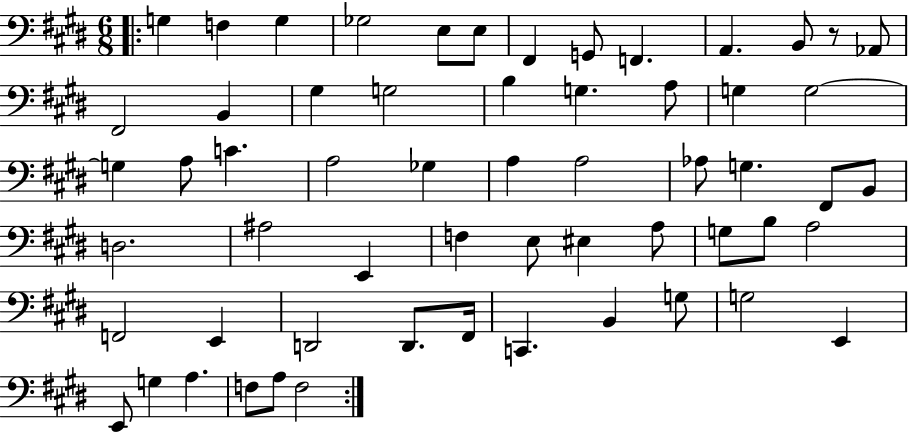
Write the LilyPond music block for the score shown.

{
  \clef bass
  \numericTimeSignature
  \time 6/8
  \key e \major
  \repeat volta 2 { \bar ".|:" g4 f4 g4 | ges2 e8 e8 | fis,4 g,8 f,4. | a,4. b,8 r8 aes,8 | \break fis,2 b,4 | gis4 g2 | b4 g4. a8 | g4 g2~ | \break g4 a8 c'4. | a2 ges4 | a4 a2 | aes8 g4. fis,8 b,8 | \break d2. | ais2 e,4 | f4 e8 eis4 a8 | g8 b8 a2 | \break f,2 e,4 | d,2 d,8. fis,16 | c,4. b,4 g8 | g2 e,4 | \break e,8 g4 a4. | f8 a8 f2 | }
}